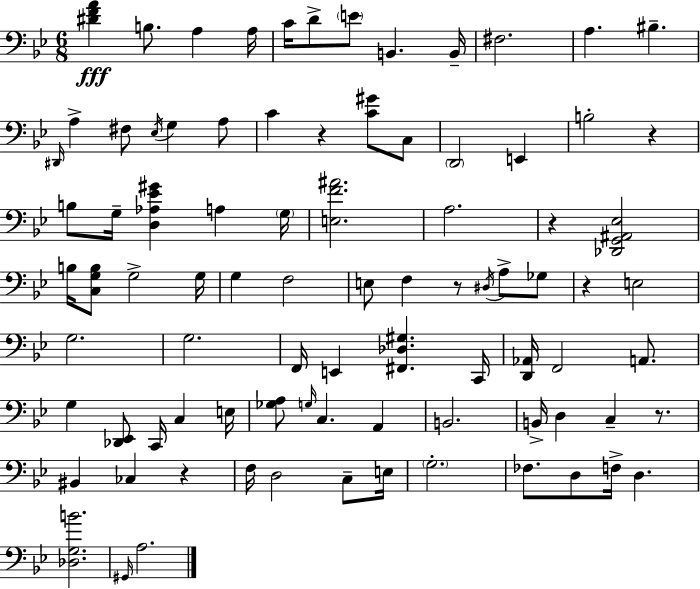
{
  \clef bass
  \numericTimeSignature
  \time 6/8
  \key bes \major
  <dis' f' a'>4\fff b8. a4 a16 | c'16 d'8-> \parenthesize e'8 b,4. b,16-- | fis2. | a4. bis4.-- | \break \grace { dis,16 } a4-> fis8 \acciaccatura { ees16 } g4 a8 | c'4 r4 <c' gis'>8 c8 | \parenthesize d,2 e,4 | b2-. r4 | \break b8 g16-- <d aes ees' gis'>4 a4 \parenthesize g16 | <e f' ais'>2. | a2. | r4 <des, g, ais, ees>2 | \break b16 <c g b>8 g2-> g16 | g4 f2 | e8 f4 r8 \acciaccatura { dis16 } a8-> ges8 | r4 e2 | \break g2. | g2. | f,16 e,4 <fis, des gis>4. c,16 | <d, aes,>16 f,2 a,8. | \break g4 <des, ees,>8 c,16 c4 e16 | <ges a>8 \grace { g16 } c4. a,4 | b,2. | b,16-> d4 c4-- r8. | \break bis,4 ces4 r4 | f16 d2 c8-- e16 | \parenthesize g2.-. | fes8. d8 f16-> d4. | \break <des g b'>2. | \grace { gis,16 } a2. | \bar "|."
}